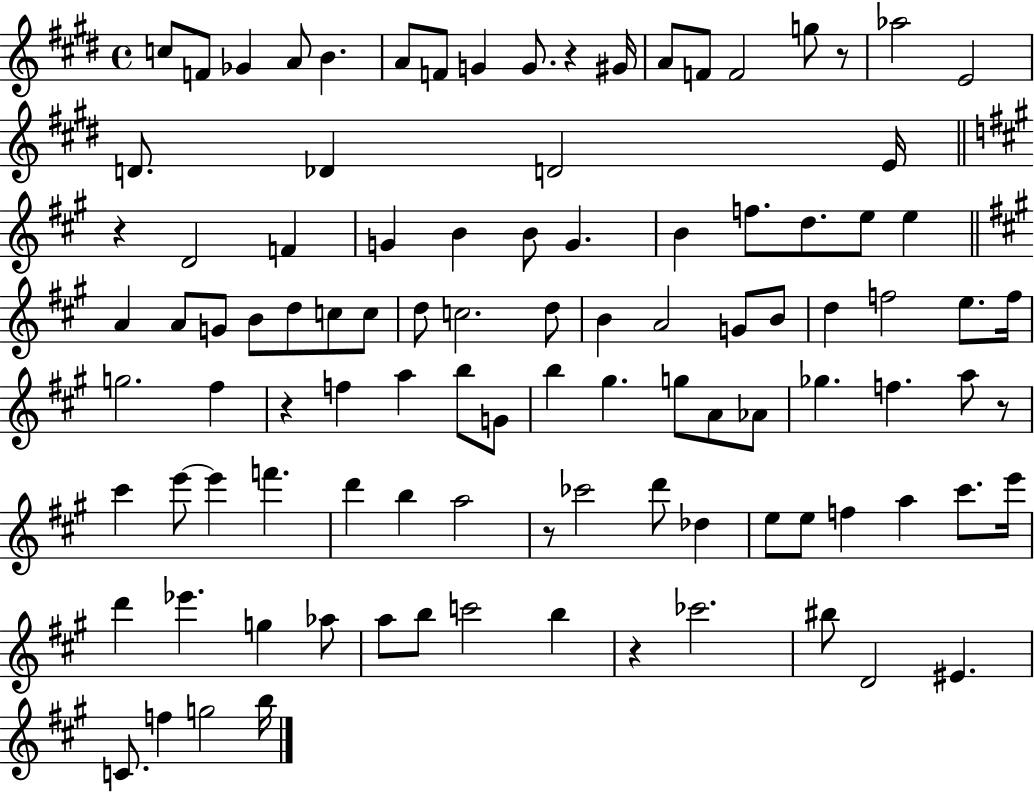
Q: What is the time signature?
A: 4/4